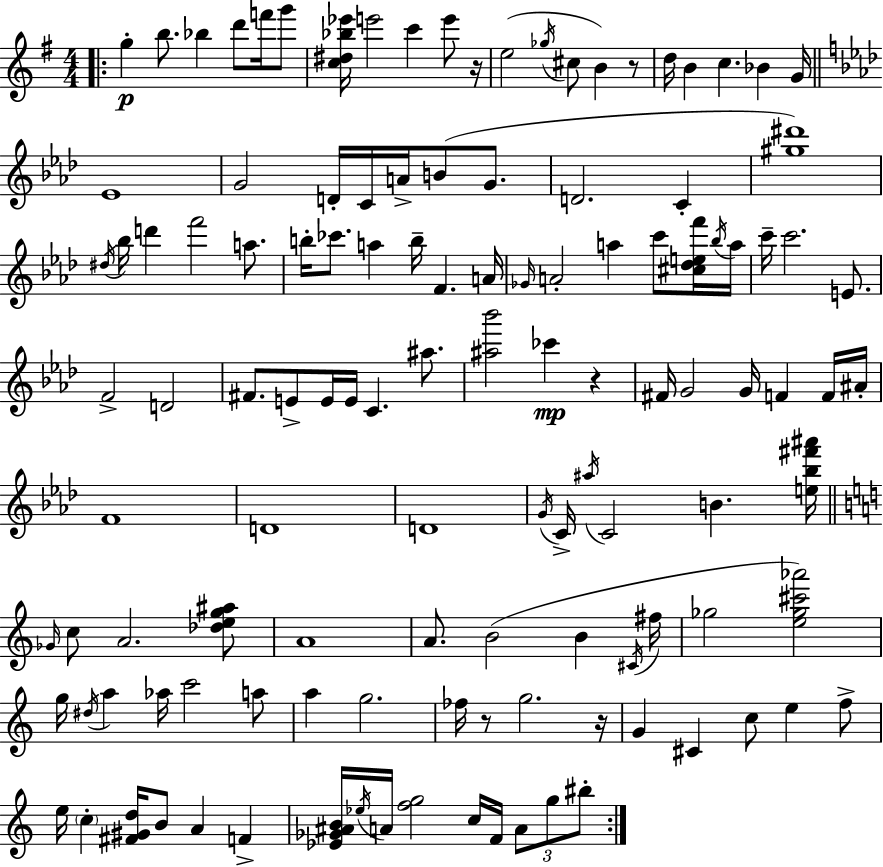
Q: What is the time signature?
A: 4/4